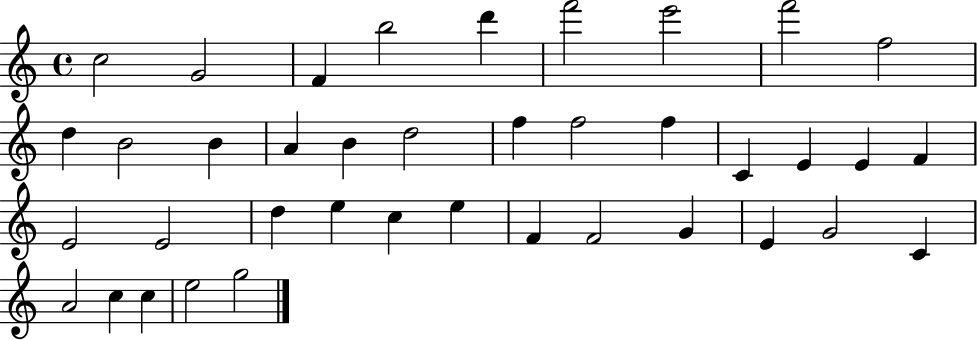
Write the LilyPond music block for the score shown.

{
  \clef treble
  \time 4/4
  \defaultTimeSignature
  \key c \major
  c''2 g'2 | f'4 b''2 d'''4 | f'''2 e'''2 | f'''2 f''2 | \break d''4 b'2 b'4 | a'4 b'4 d''2 | f''4 f''2 f''4 | c'4 e'4 e'4 f'4 | \break e'2 e'2 | d''4 e''4 c''4 e''4 | f'4 f'2 g'4 | e'4 g'2 c'4 | \break a'2 c''4 c''4 | e''2 g''2 | \bar "|."
}